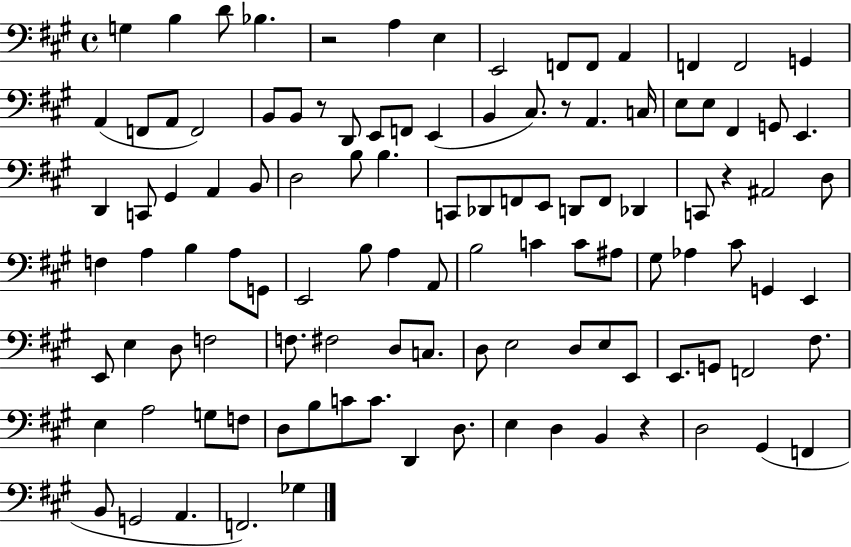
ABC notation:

X:1
T:
M:C
L:1/8
K:A clef=bass
=G,2 B,2 D _B,3 | z4 A,2 E,2 | E,,4 =F,, =F,, A,,2 | =F,,2 =F,,4 =G,,2 |
(A,,2 =F,, A,, =F,,4) | B,, B,, z D,, E,, =F,, (E,,2 | B,,2 C,3/2) z A,,3 =C,/2 | E, E, F,,2 =G,, E,,3 |
D,,2 =C,, G,,2 A,,2 B,, | D,4 B, B,3 | =C,, _D,, =F,, E,, =D,, =F,, _D,,2 | =C,, z2 ^A,,4 D, |
=F,2 A,2 B,2 A, =G,, | E,,4 B, A,2 A,, | B,4 =C2 =C ^A, | G, _A,2 C =G,,2 E,,2 |
E,, E,2 D, =F,4 | =F,3/2 ^F,4 D, =C,3/2 | D, E,4 D, E, E,, | E,,3/2 =G,, =F,,4 ^F,3/2 |
E,2 A,4 =G, =F, | D, B, =C =C3/2 D,,2 D,3/2 | E,2 D,2 B,,2 z2 | D,4 (G,,2 =F,,2 |
B,, =G,,4 A,,3 | =F,,6) _G,2 |]